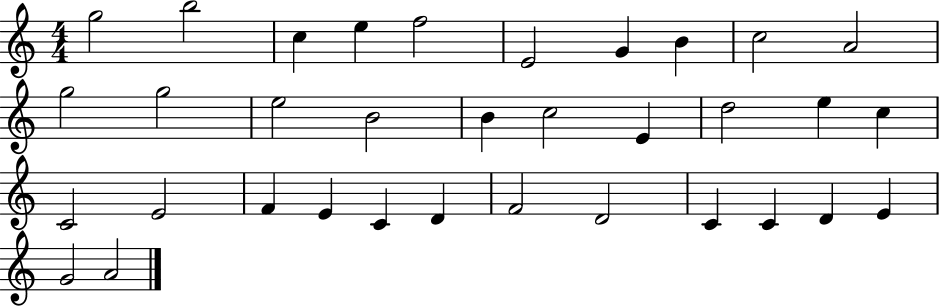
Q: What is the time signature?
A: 4/4